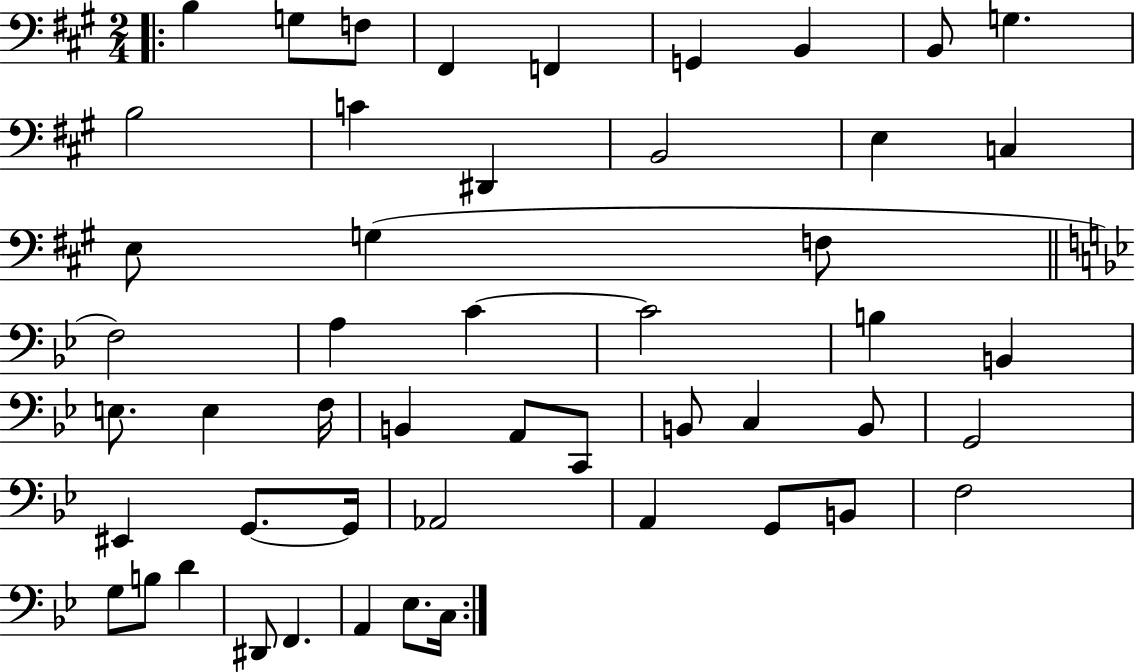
X:1
T:
M:2/4
L:1/8
K:A clef=bass
|: B,2 =G, =F, | F,,2 =F,,2 | =G,,2 B,,2 | B,, =G,3 |
B,4 | =C2 ^D,,2 | B,,4 | E,2 =C,2 |
E, (=G,2 =F, ||
K:Gm clef=bass
F,4) | A,2 C2- | C4 | =B,2 =B,,2 |
=E,3/2 =E,2 F,/2 | =B,,2 A,, C,, | =B,, C,2 =B,, | G,,4 |
^E,,2 G,,3/2- G,,/2 | _A,,4 | A,,2 G,, =B,, | F,4 |
G, =B, D2 | ^D,, F,,3 | A,,2 E,3/2 C,/2 :|